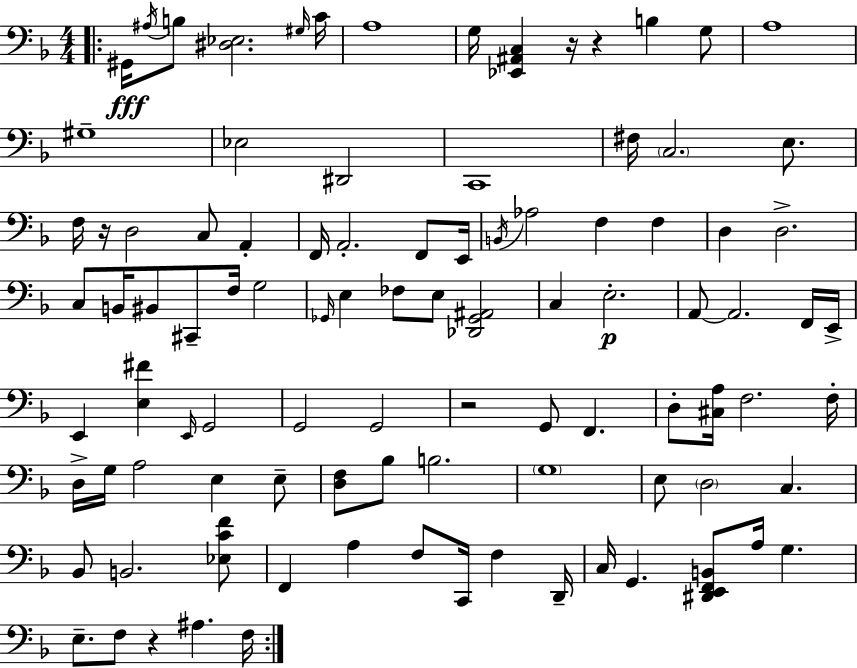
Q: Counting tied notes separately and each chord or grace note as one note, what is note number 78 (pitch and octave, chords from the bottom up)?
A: F2